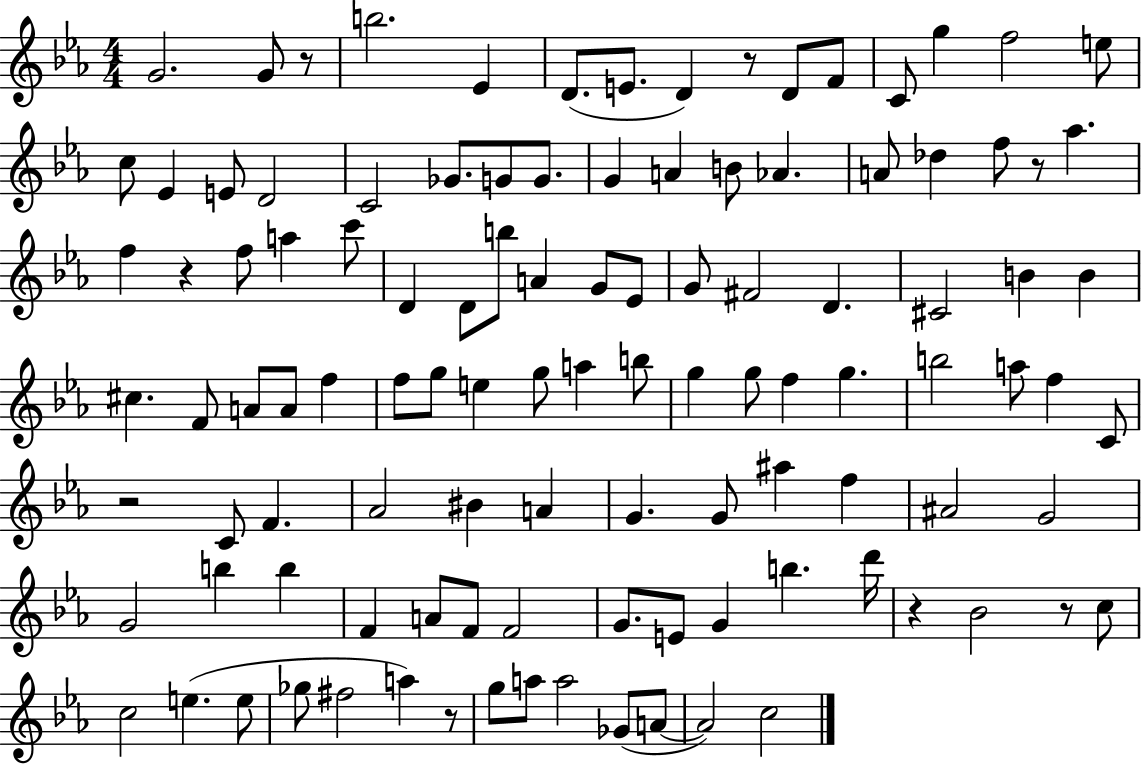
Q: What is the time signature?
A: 4/4